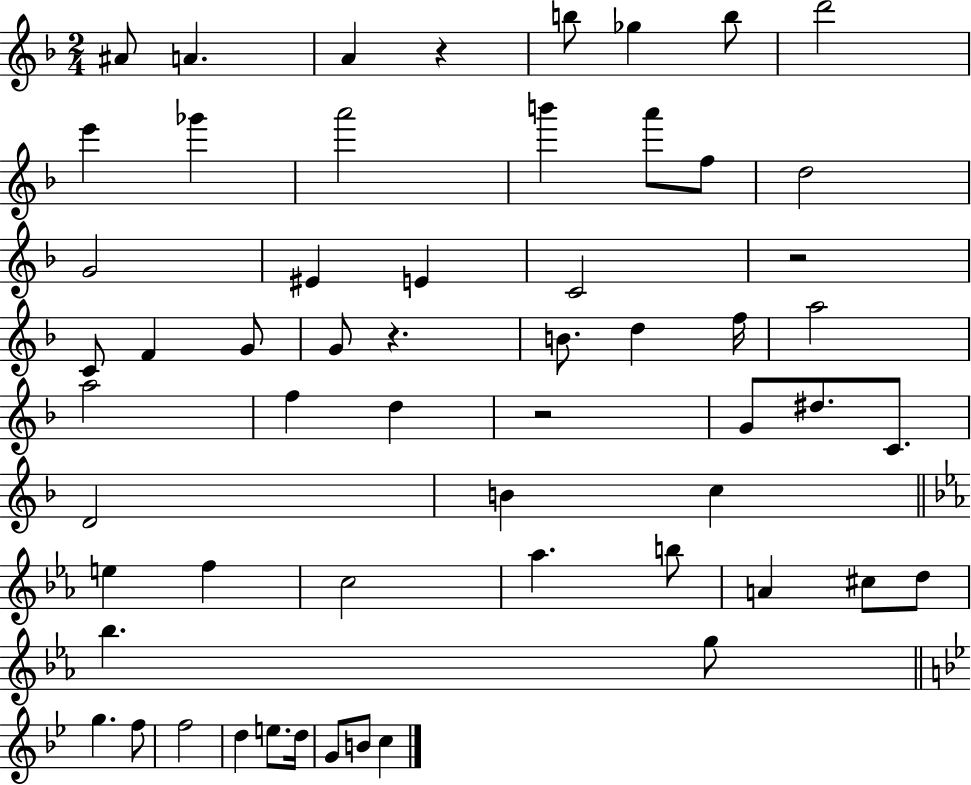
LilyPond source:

{
  \clef treble
  \numericTimeSignature
  \time 2/4
  \key f \major
  ais'8 a'4. | a'4 r4 | b''8 ges''4 b''8 | d'''2 | \break e'''4 ges'''4 | a'''2 | b'''4 a'''8 f''8 | d''2 | \break g'2 | eis'4 e'4 | c'2 | r2 | \break c'8 f'4 g'8 | g'8 r4. | b'8. d''4 f''16 | a''2 | \break a''2 | f''4 d''4 | r2 | g'8 dis''8. c'8. | \break d'2 | b'4 c''4 | \bar "||" \break \key ees \major e''4 f''4 | c''2 | aes''4. b''8 | a'4 cis''8 d''8 | \break bes''4. g''8 | \bar "||" \break \key g \minor g''4. f''8 | f''2 | d''4 e''8. d''16 | g'8 b'8 c''4 | \break \bar "|."
}